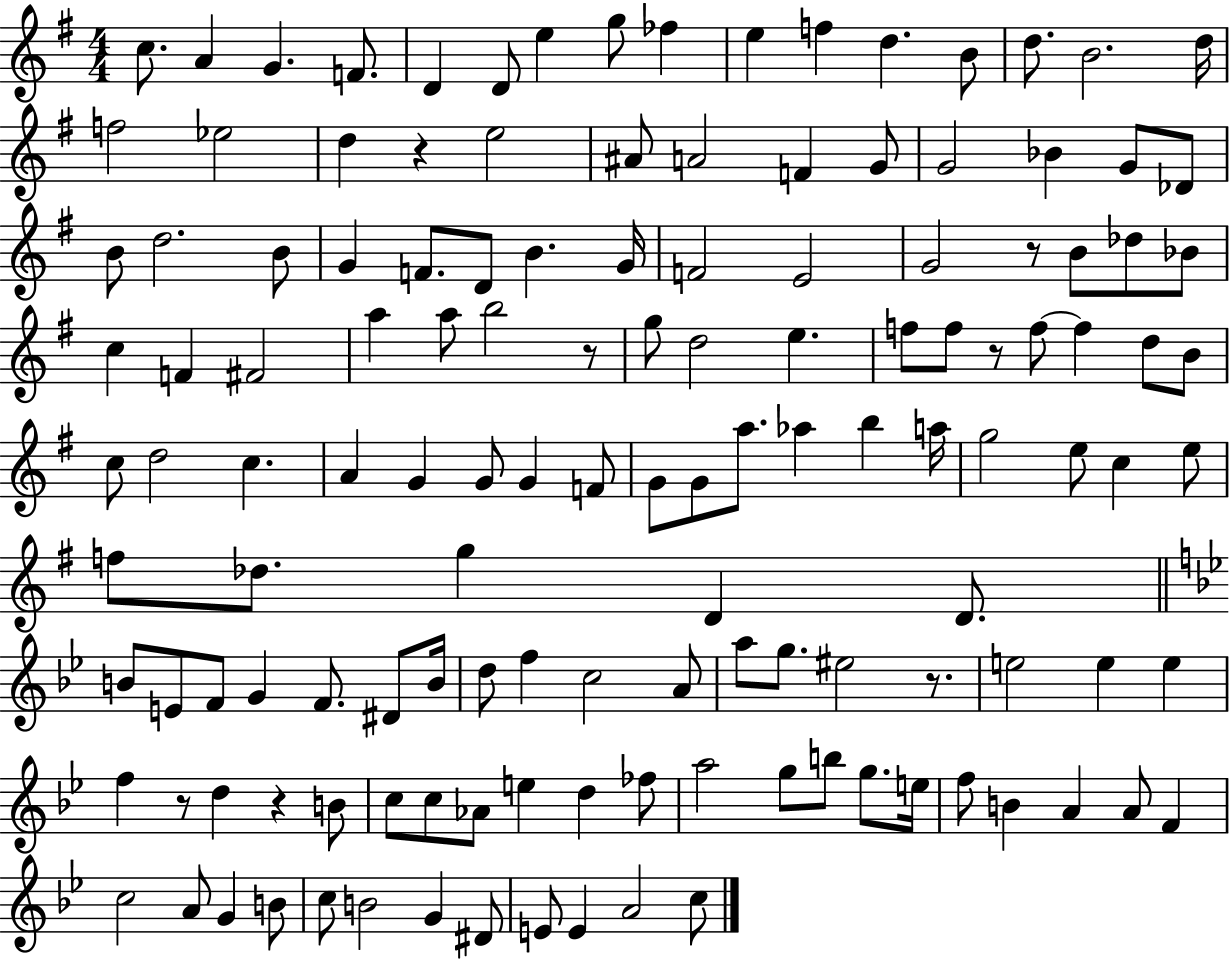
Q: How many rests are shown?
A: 7